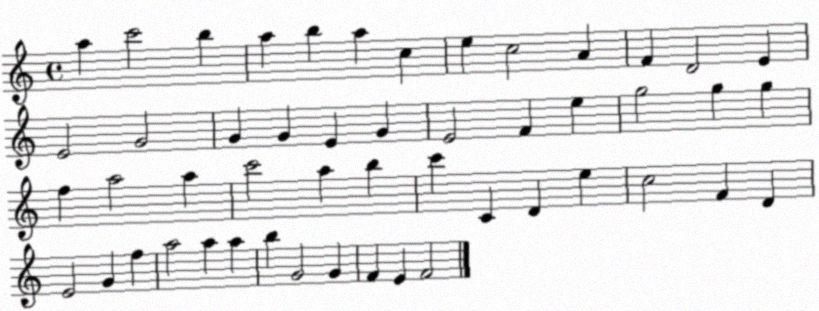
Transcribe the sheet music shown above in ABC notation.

X:1
T:
M:C
L:1/8
K:C
a2 c'4 b2 | a2 b2 a2 c2 | e2 c4 A2 | F2 D4 E2 |
E4 G4 | G2 G2 E2 G2 | E4 F2 e2 | g4 g2 g2 |
f2 a4 a2 | c'4 a2 b2 | c'2 C2 D2 e2 | c4 F2 D2 |
E4 G2 f2 | a4 a2 a2 | b2 G4 G2 | F2 E2 F4 |]